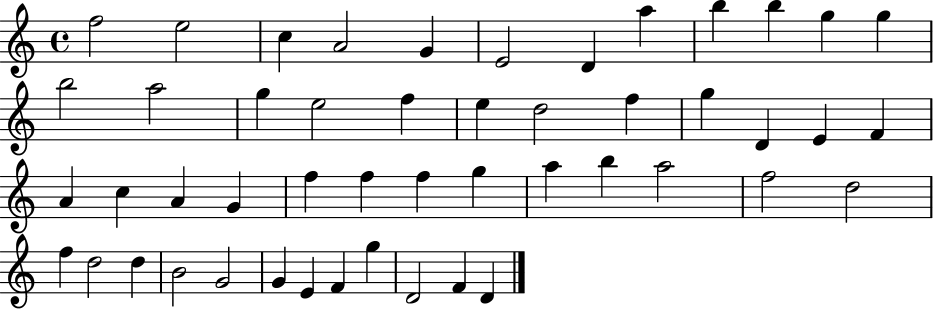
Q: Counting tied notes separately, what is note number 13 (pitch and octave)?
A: B5